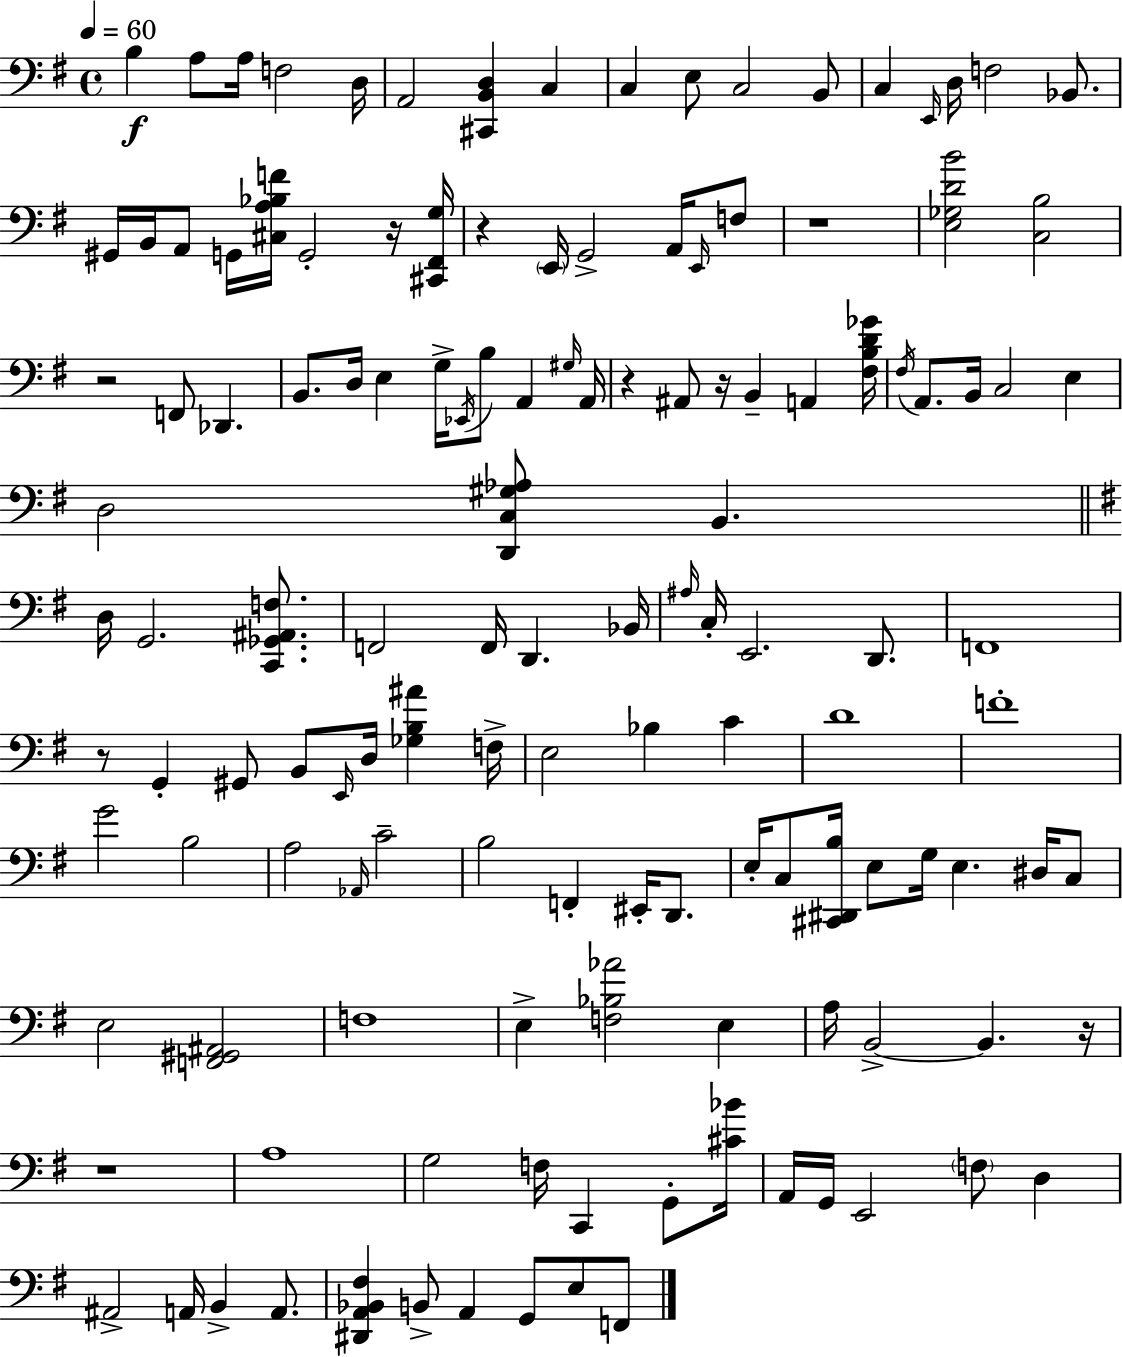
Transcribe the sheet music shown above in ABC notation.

X:1
T:
M:C
L:1/8
Q:1/4=60
K:G clef=bass
!f!B,2 A, A,/2 =F,4 D,/2 | A,,4 [^C,,B,,D,]2 =C,2 | C,2 E, C,4 B,, | C,2 {E,,/2} D,/2 =F,4 _B,,3/2 |
^G,,/2 B,,/2 A,, =G,,/2 [^C,A,_B,=F]/2 .=G,,4 z/2 [^C,,^F,,=G,]/2 | z2 E,,/2 !accent!G,,4 A,,/2 {E,,/2} =F, | z8 | [E,_G,DB]4 [C,B,]4 |
z4 =F,, _D,,3 | B,,3/2 D,/2 E,2 !accent!G,/2 {/_E,,/2} B, A,,2 {^G,/2} A,,/2 | z2 ^A,, z/2 !tenuto!B,,2 =A,,2 [F,B,D_G]/2 | {/F,/2} A,,3/2 B,,/2 C,4 E,2 |
D,4 [D,,C,^G,_A,] B,,3 ||
K:Em clef=bass
D,/2 G,,6 [C,,_G,,^A,,=F,]3/2 | =F,,4 =F,,/2 D,,3 _B,,/2 | {^A,/2} .C,/2 E,,6 D,,3/2 | =F,,8 |
z .G,,2 ^G,, B,, {E,,/2} D,/2 [_G,B,^A]2 !accent!=F,/2 | E,4 _B,2 C2 | D8 | .=F8 |
G4 B,4 | A,4 {_A,,/2} !tenuto!C4 | B,4 .=F,,2 .^E,,/2 D,,3/2 | .E,/2 C, [^C,,^D,,B,]/2 E, G,/2 E,3 ^D,/2 =C, |
E,4 [=F,,^G,,^A,,]4 | =F,8 | !accent!E,2 [=F,_B,_A]4 E,2 | A,/2 !accent!B,,4- B,,3 z/2 |
z8 | A,8 | G,4 =F,/2 C,,2 .G,, [^C_B]/2 | A,,/2 G,,/2 E,,4 =F, D,2 |
!accent!^A,,4 =A,,/2 !accent!B,,2 =A,,3/2 | [^D,,A,,_B,,F,]2 !accent!=B,, A,,2 G,, E, =F,, |]